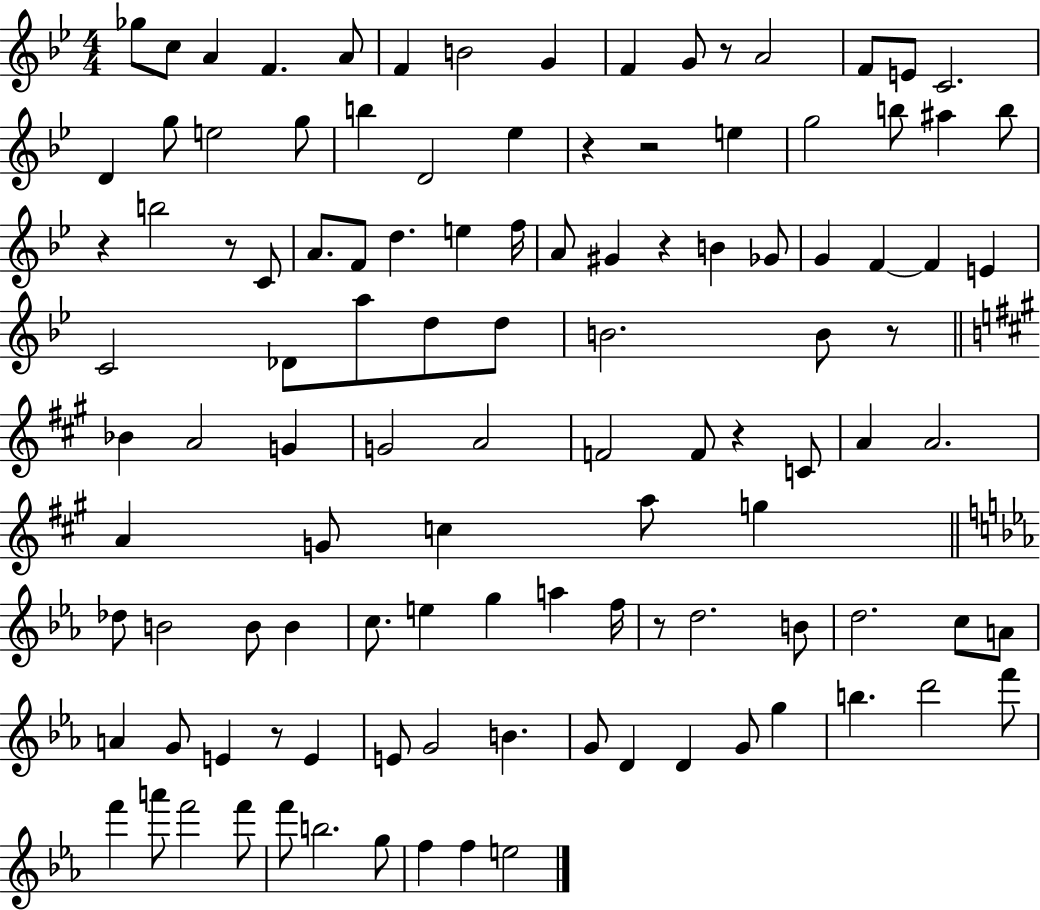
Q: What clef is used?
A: treble